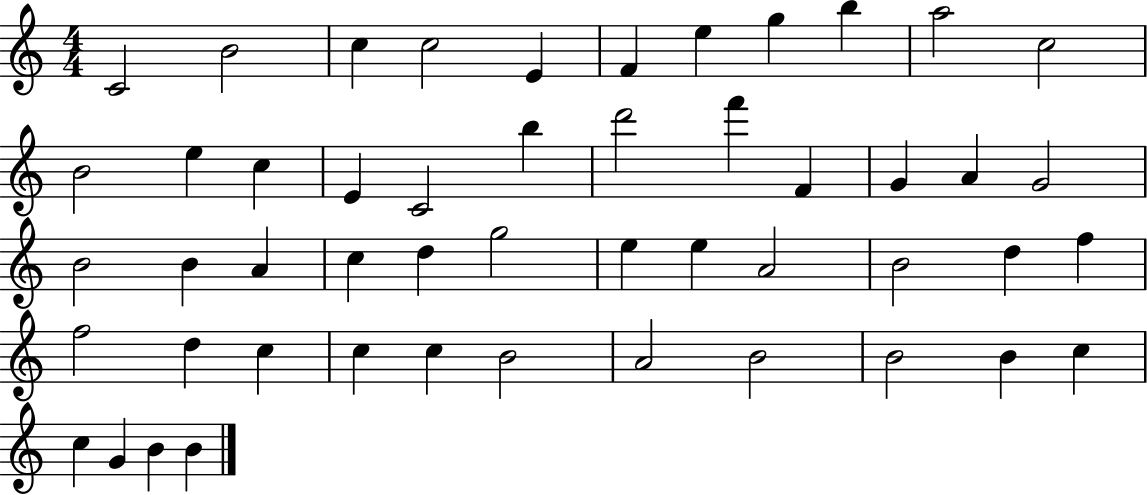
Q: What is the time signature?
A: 4/4